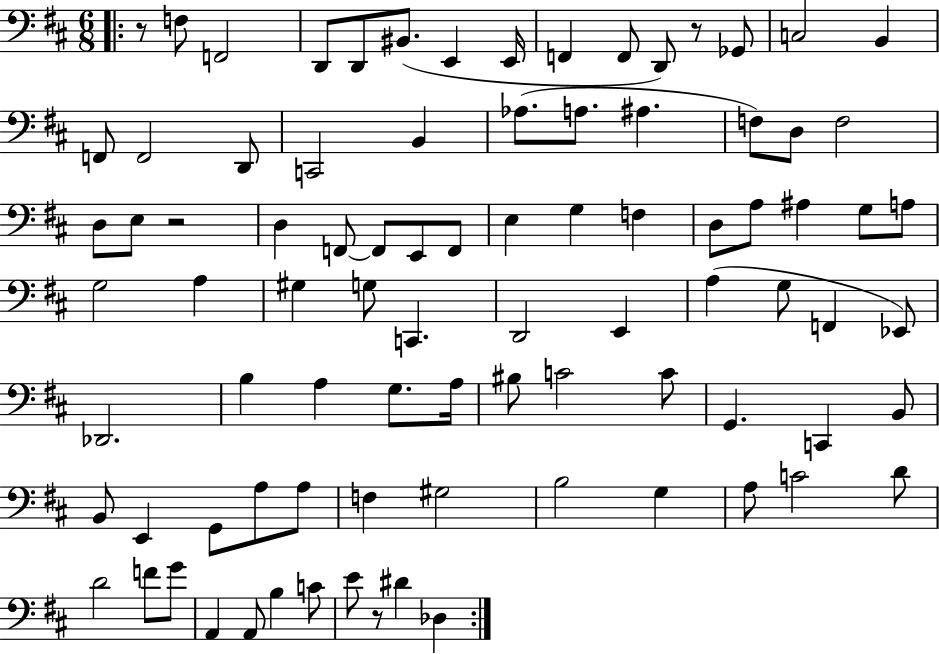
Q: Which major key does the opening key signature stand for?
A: D major